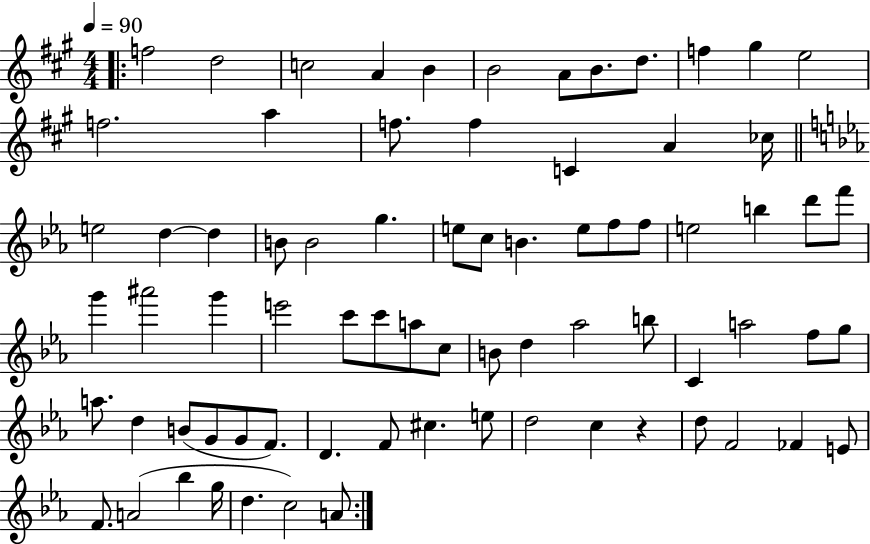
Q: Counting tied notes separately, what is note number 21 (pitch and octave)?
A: D5